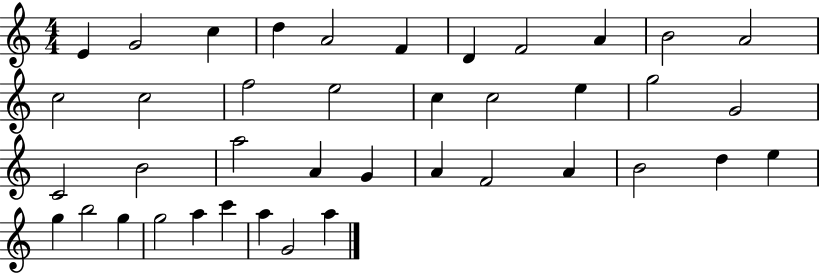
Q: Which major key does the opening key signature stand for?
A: C major